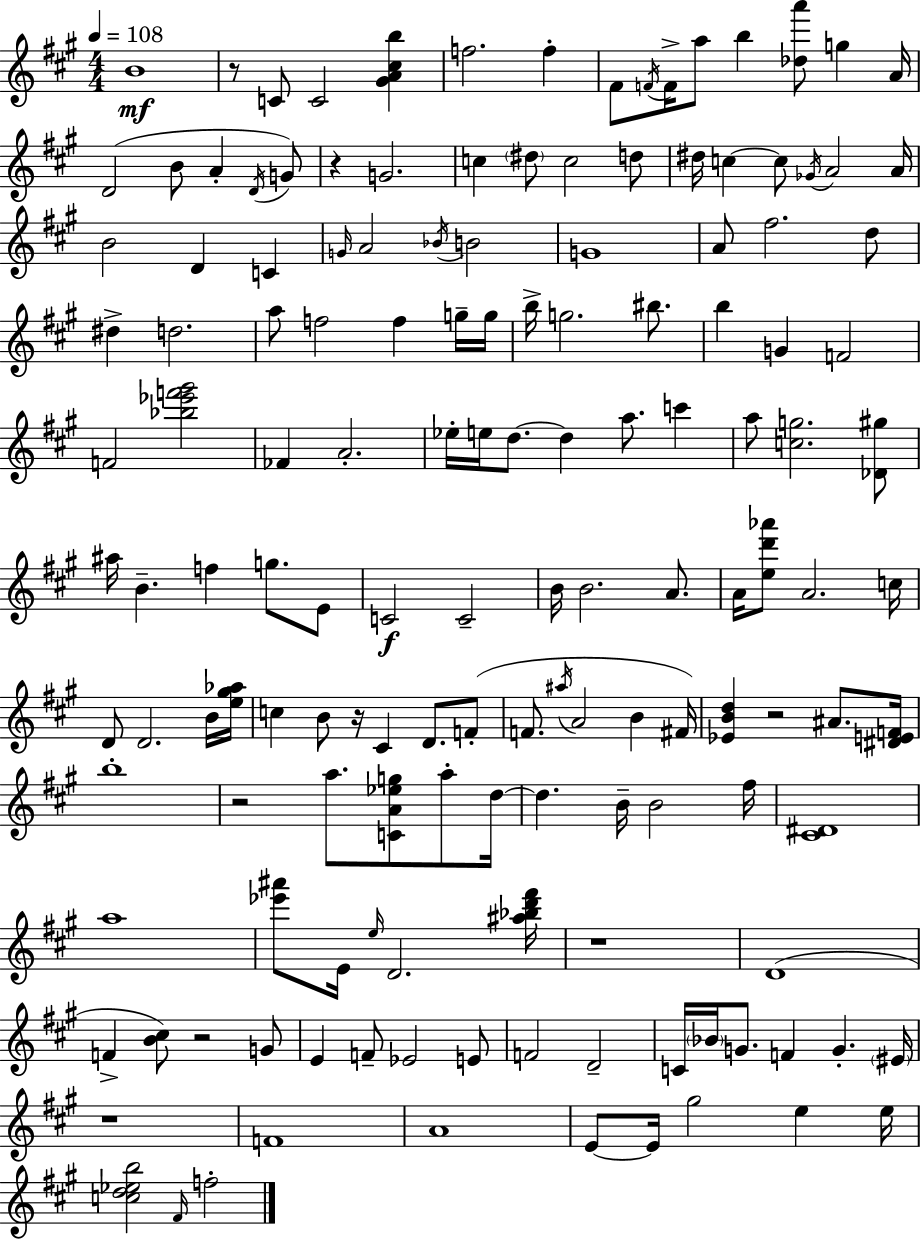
{
  \clef treble
  \numericTimeSignature
  \time 4/4
  \key a \major
  \tempo 4 = 108
  b'1\mf | r8 c'8 c'2 <gis' a' cis'' b''>4 | f''2. f''4-. | fis'8 \acciaccatura { f'16 } f'16-> a''8 b''4 <des'' a'''>8 g''4 a'16 | \break d'2( b'8 a'4-. \acciaccatura { d'16 } g'8) | r4 g'2. | c''4 \parenthesize dis''8 c''2 d''8 | dis''16 c''4~ c''8 \acciaccatura { ges'16 } a'2 a'16 | \break b'2 d'4 c'4 | \grace { g'16 } a'2 \acciaccatura { bes'16 } b'2 | g'1 | a'8 fis''2. d''8 | \break dis''4-> d''2. | a''8 f''2 f''4 g''16-- g''16 | b''16-> g''2. bis''8. | b''4 g'4 f'2 | \break f'2 <bes'' ees''' f''' gis'''>2 | fes'4 a'2.-. | ees''16-. e''16 d''8.~ d''4 a''8. c'''4 | a''8 <c'' g''>2. <des' gis''>8 | \break ais''16 b'4.-- f''4 g''8. e'8 | c'2\f c'2-- | b'16 b'2. a'8. | a'16 <e'' d''' aes'''>8 a'2. c''16 | \break d'8 d'2. b'16 <e'' gis'' aes''>16 | c''4 b'8 r16 cis'4 d'8. f'8-.( | f'8. \acciaccatura { ais''16 } a'2 b'4 fis'16) | <ees' b' d''>4 r2 ais'8. <dis' e' f'>16 | \break b''1-. | r2 a''8. <c' a' ees'' g''>8 a''8-. d''16~ | d''4. b'16-- b'2 fis''16 | <cis' dis'>1 | \break a''1 | <ees''' ais'''>8 e'16 \grace { e''16 } d'2. <ais'' bes'' d''' fis'''>16 | r1 | d'1( | \break f'4-> <b' cis''>8) r2 g'8 | e'4 f'8-- ees'2 e'8 | f'2 d'2-- | c'16 \parenthesize bes'16 g'8. f'4 g'4.-. \parenthesize eis'16 | \break r1 | f'1 | a'1 | e'8~ e'16 gis''2 e''4 e''16 | \break <c'' d'' ees'' b''>2 \grace { fis'16 } f''2-. | \bar "|."
}